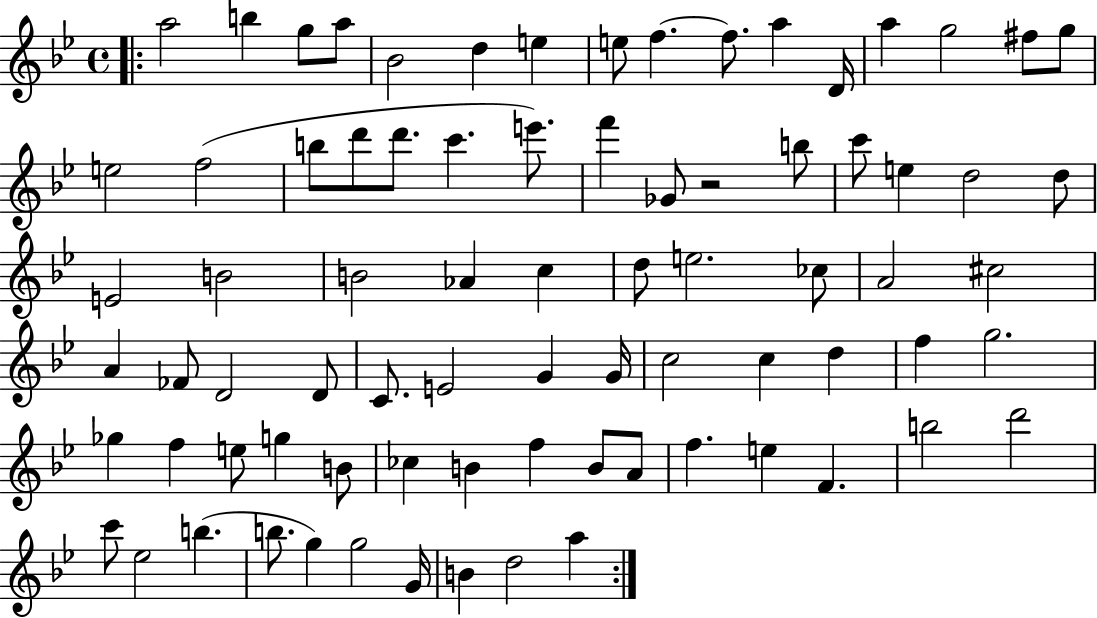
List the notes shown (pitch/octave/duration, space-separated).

A5/h B5/q G5/e A5/e Bb4/h D5/q E5/q E5/e F5/q. F5/e. A5/q D4/s A5/q G5/h F#5/e G5/e E5/h F5/h B5/e D6/e D6/e. C6/q. E6/e. F6/q Gb4/e R/h B5/e C6/e E5/q D5/h D5/e E4/h B4/h B4/h Ab4/q C5/q D5/e E5/h. Cb5/e A4/h C#5/h A4/q Fb4/e D4/h D4/e C4/e. E4/h G4/q G4/s C5/h C5/q D5/q F5/q G5/h. Gb5/q F5/q E5/e G5/q B4/e Cb5/q B4/q F5/q B4/e A4/e F5/q. E5/q F4/q. B5/h D6/h C6/e Eb5/h B5/q. B5/e. G5/q G5/h G4/s B4/q D5/h A5/q